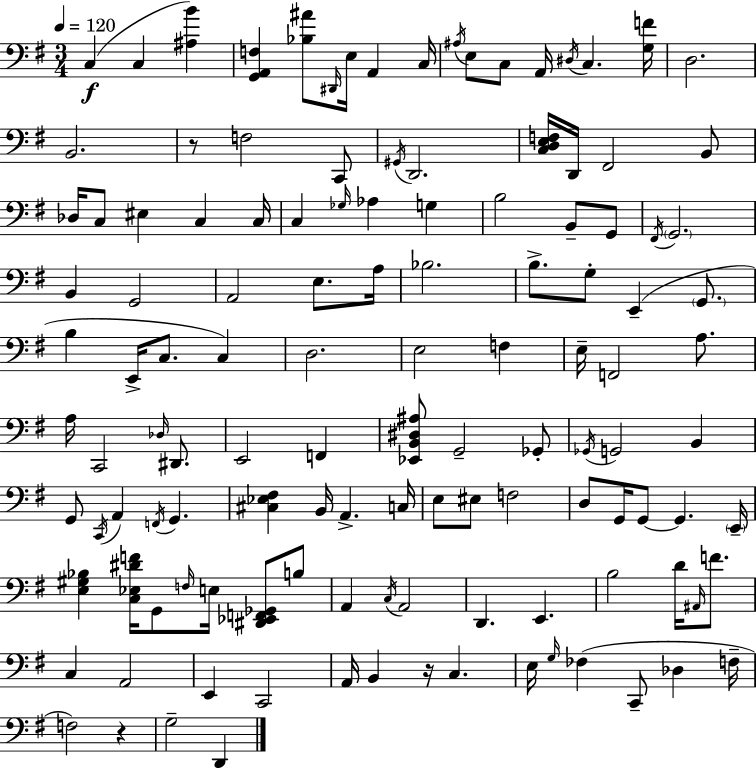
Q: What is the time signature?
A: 3/4